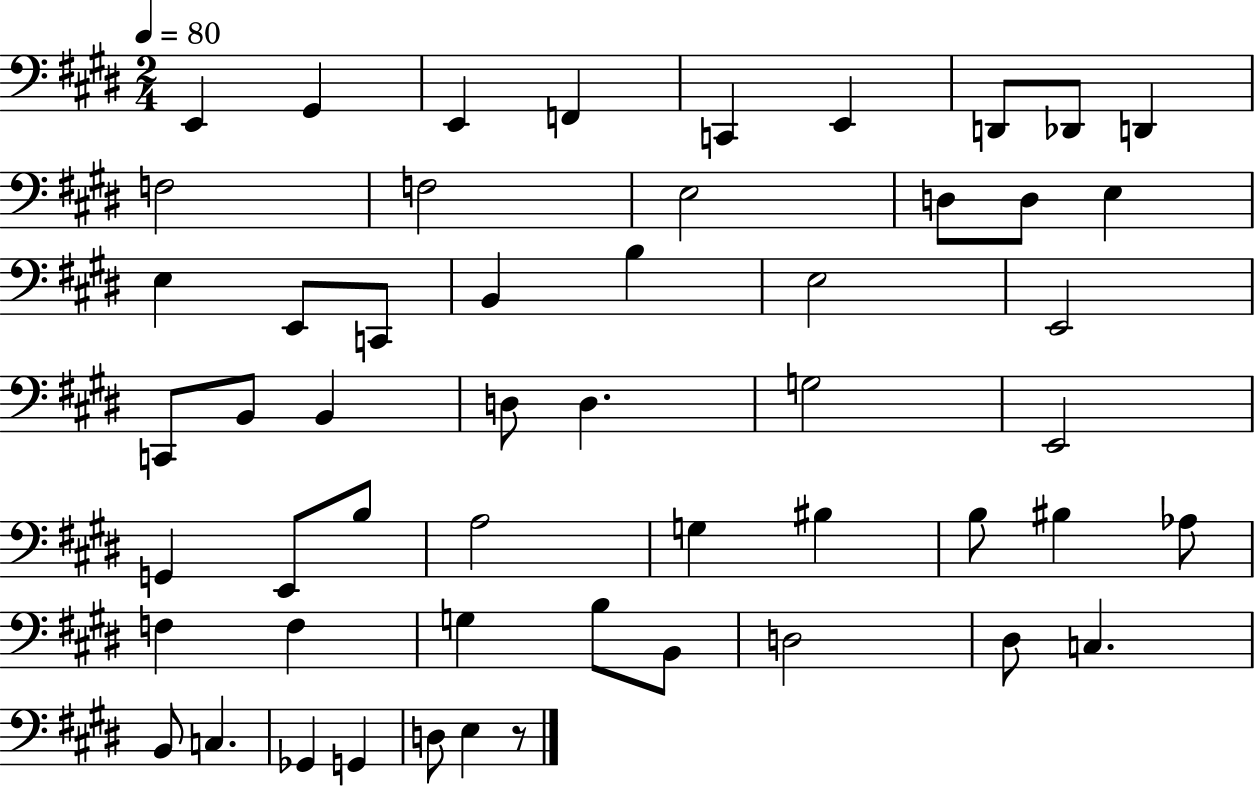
E2/q G#2/q E2/q F2/q C2/q E2/q D2/e Db2/e D2/q F3/h F3/h E3/h D3/e D3/e E3/q E3/q E2/e C2/e B2/q B3/q E3/h E2/h C2/e B2/e B2/q D3/e D3/q. G3/h E2/h G2/q E2/e B3/e A3/h G3/q B#3/q B3/e B#3/q Ab3/e F3/q F3/q G3/q B3/e B2/e D3/h D#3/e C3/q. B2/e C3/q. Gb2/q G2/q D3/e E3/q R/e